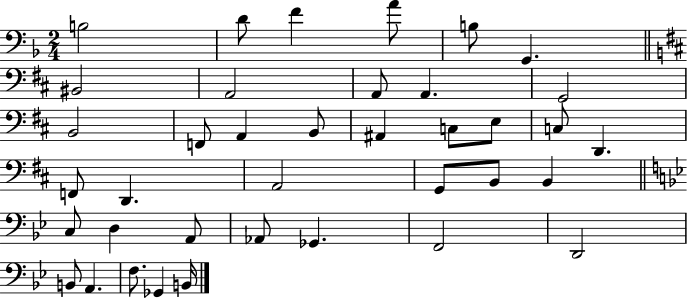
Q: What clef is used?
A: bass